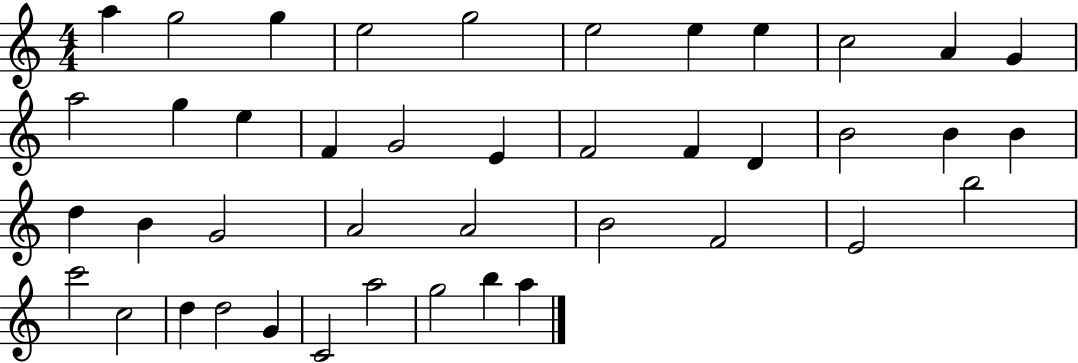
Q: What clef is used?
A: treble